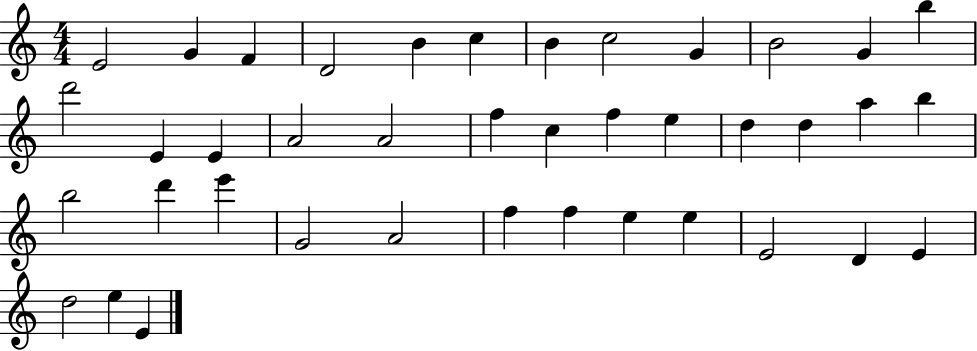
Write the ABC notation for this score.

X:1
T:
M:4/4
L:1/8
K:C
E4 G2 F2 | D4 B2 c2 | B2 c4 G2 | B4 G2 b2 |
d'4 E2 E2 | A4 A4 | f2 c2 f2 e2 | d2 d2 a2 b2 |
b4 d'2 e'2 | G4 A4 | f2 f2 e2 e2 | E4 D2 E2 |
d4 e2 E2 |]